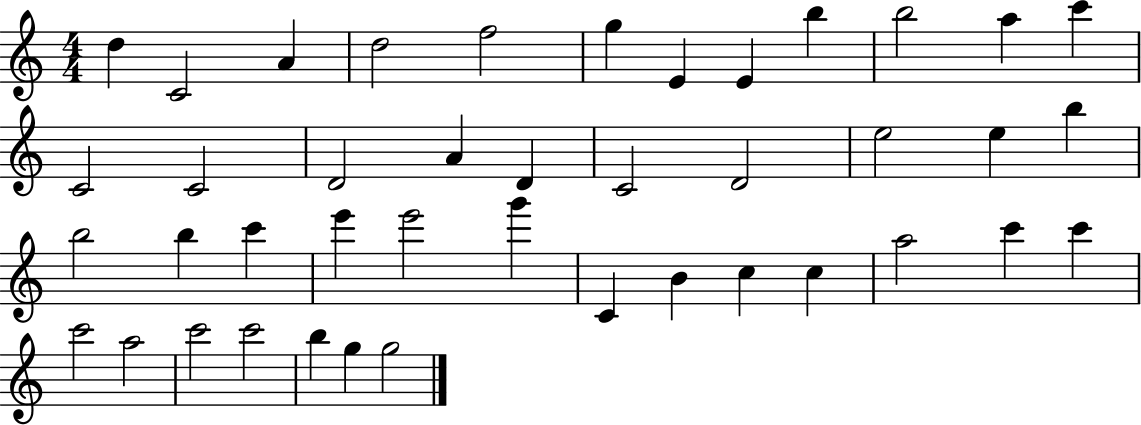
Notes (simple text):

D5/q C4/h A4/q D5/h F5/h G5/q E4/q E4/q B5/q B5/h A5/q C6/q C4/h C4/h D4/h A4/q D4/q C4/h D4/h E5/h E5/q B5/q B5/h B5/q C6/q E6/q E6/h G6/q C4/q B4/q C5/q C5/q A5/h C6/q C6/q C6/h A5/h C6/h C6/h B5/q G5/q G5/h